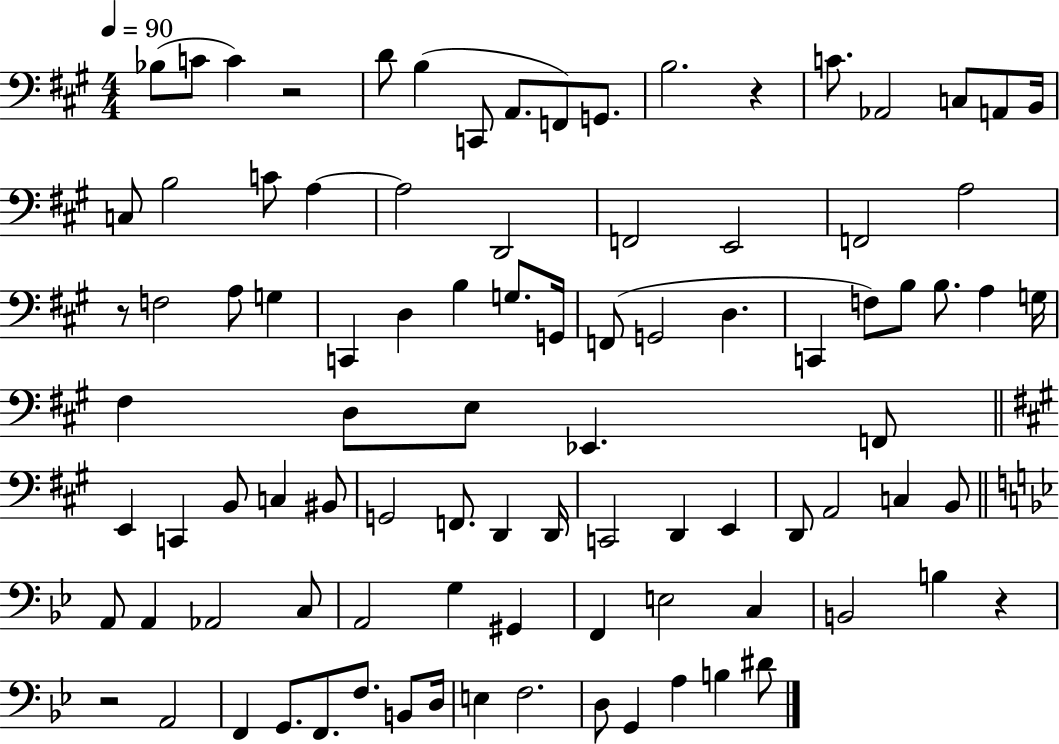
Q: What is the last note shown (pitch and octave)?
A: D#4